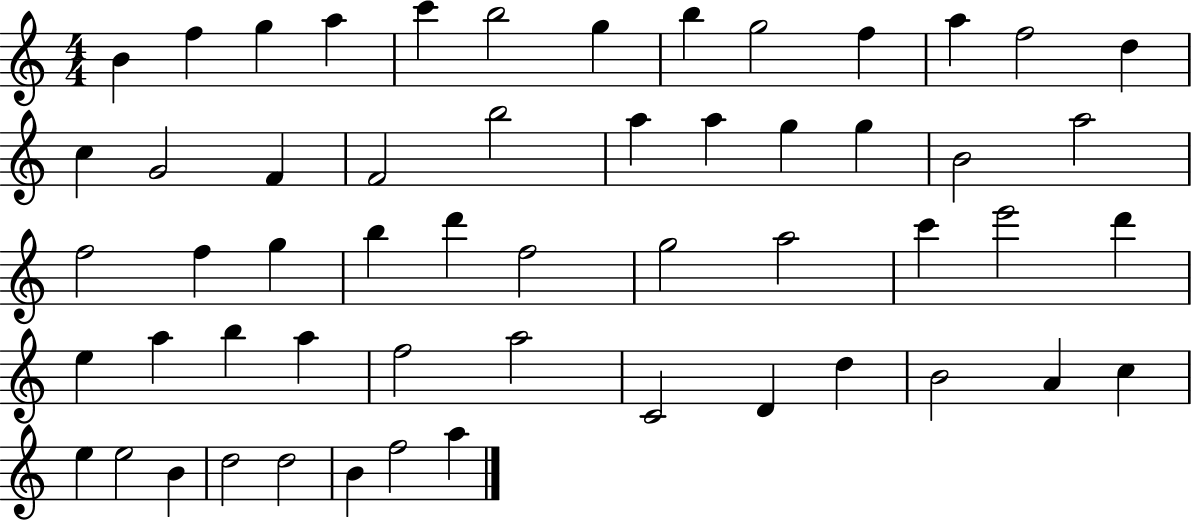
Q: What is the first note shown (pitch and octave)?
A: B4